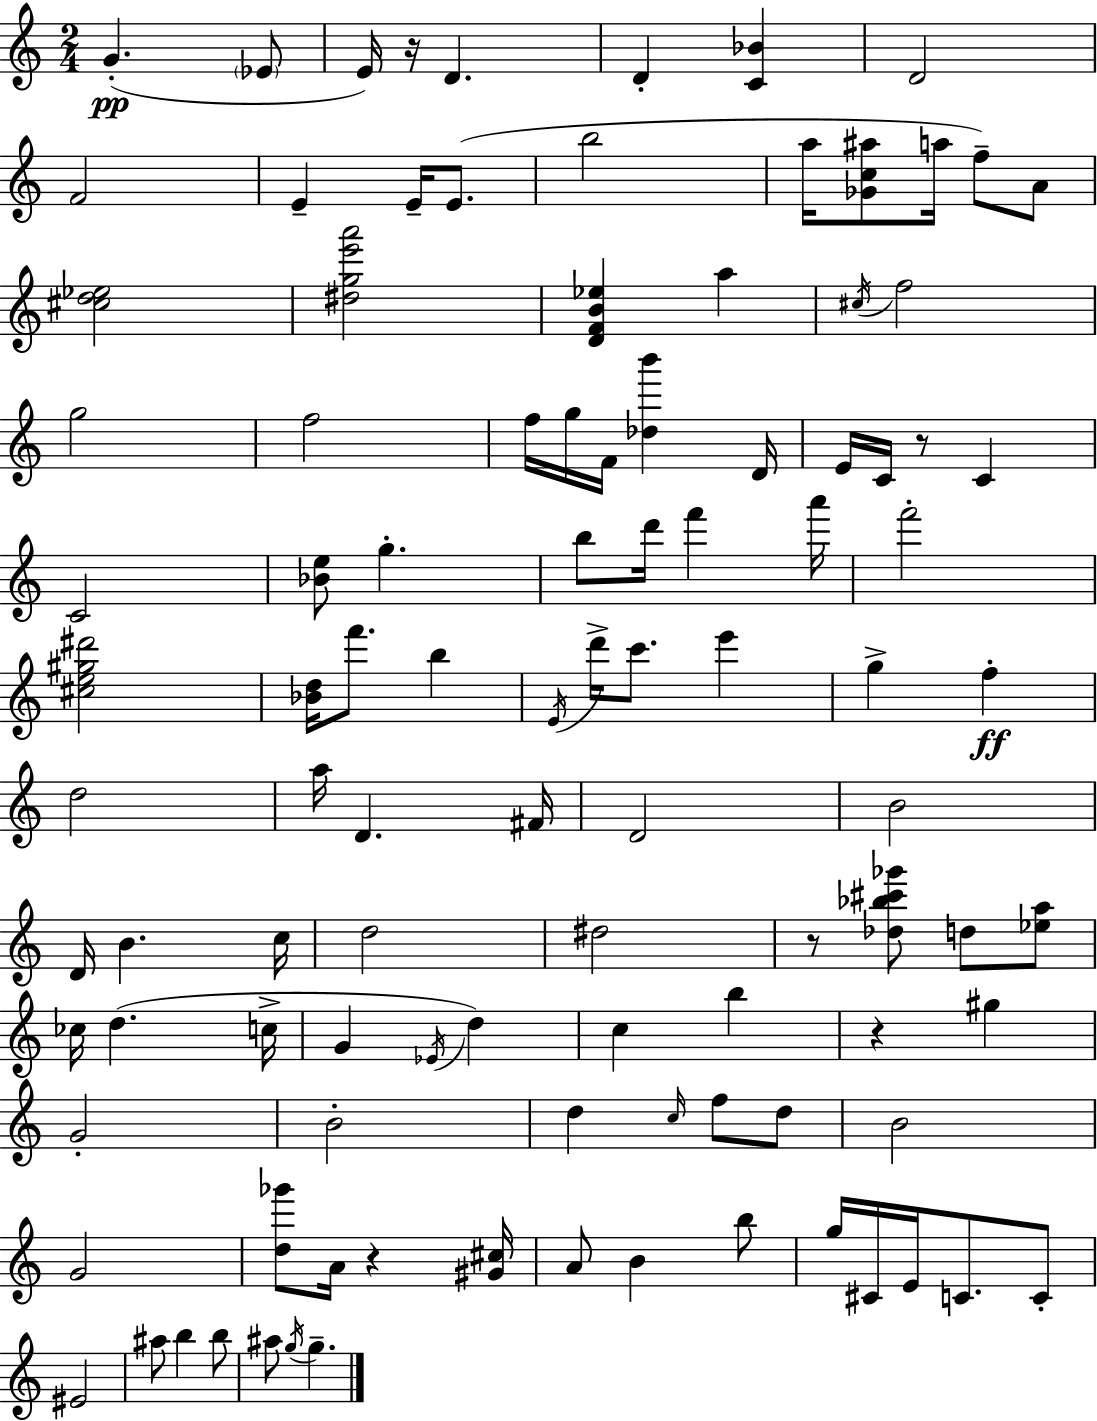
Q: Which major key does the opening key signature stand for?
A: C major